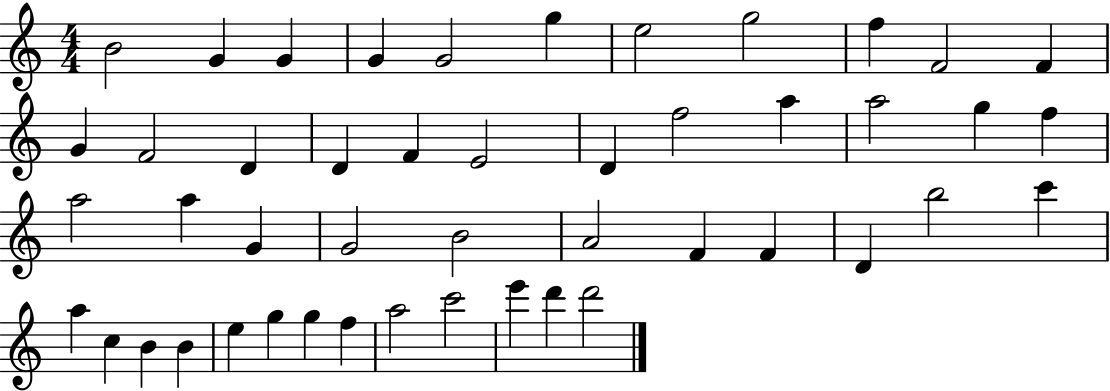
B4/h G4/q G4/q G4/q G4/h G5/q E5/h G5/h F5/q F4/h F4/q G4/q F4/h D4/q D4/q F4/q E4/h D4/q F5/h A5/q A5/h G5/q F5/q A5/h A5/q G4/q G4/h B4/h A4/h F4/q F4/q D4/q B5/h C6/q A5/q C5/q B4/q B4/q E5/q G5/q G5/q F5/q A5/h C6/h E6/q D6/q D6/h